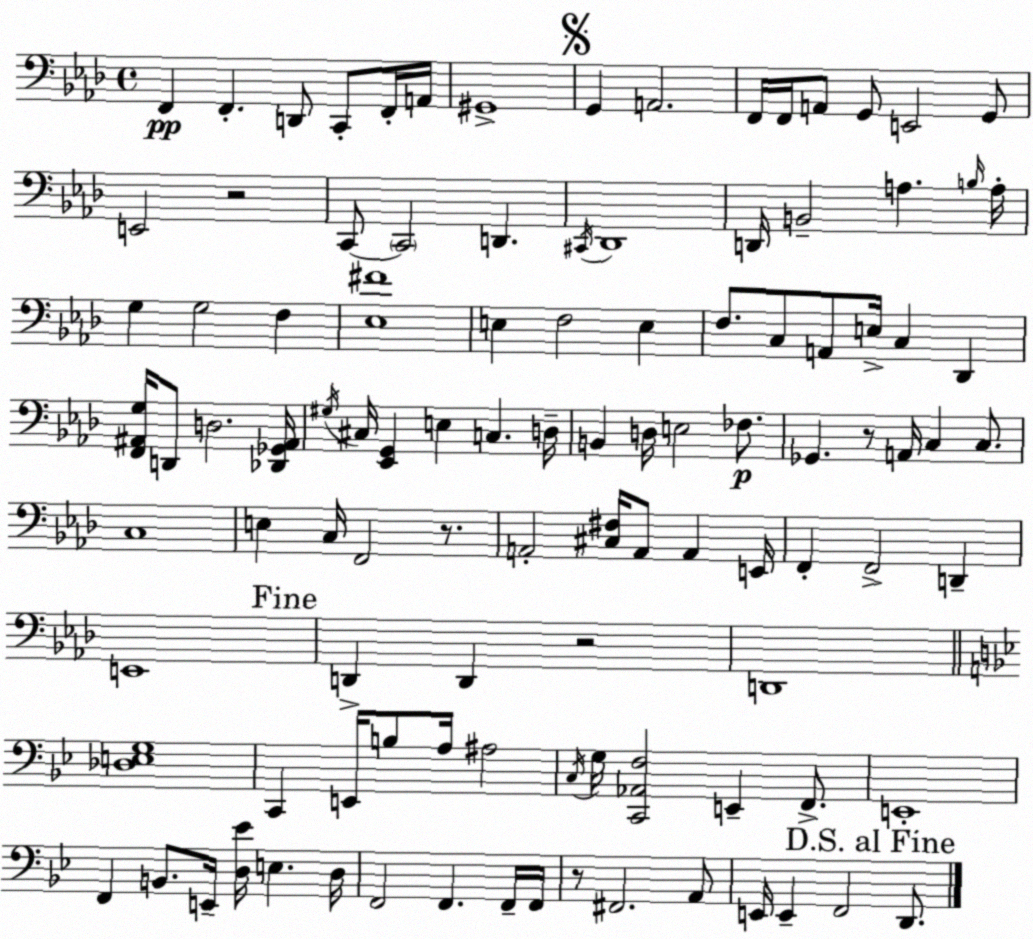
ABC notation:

X:1
T:
M:C
L:1/8
K:Fm clef=bass
!pp!F,,2 .F,,3 =D,, .C,, .F,,/2 =A,,/2 | !accent!^G,,8 !segno!| G,,2 =A,,6 | F,,/2 F,,/2 =A,, G,, =E,,4 G,, |
=E,,4 z4 | C,,- C,,4 =D,,3 | {/^C,,/2} D,,8 | =D,,/2 !tenuto!=B,,4 =A,3 {=B,/2} .=A,/2 |
G,2 G,4 F,2 | [E,^F]8 | =E,2 F,4 =E,2 | F,3/2 C, =A,, !accent!=E,/2 C,2 D,,2 |
[F,,^A,,G,]/2 =D,, =D,6 [_D,,_G,,^A,,]/2 | {/^G,/2} ^C,/2 [E,,=G,,]2 =E,2 =C,3 !tenuto!=D,/2 | =B,,2 =D,/2 =E,4 !p!_F,3/2 | _G,,3 z =A,,/2 C,2 C,3/2 |
C,8 | =E,2 C,/2 F,,4 z3/2 | .=A,,4 [^C,^F,]/2 =A,, =A,,2 =E,,/2 | .F,,2 !accent!F,,4 !tenuto!=D,,2 |
=E,,8 "^Fine"| !accent!=D,,2 =D,,2 z4 | =D,,8 ||
K:Gm clef=bass
[_D,=E,G,]8 | C,,2 =E,,/2 =B, A,/2 ^A,4 | {/C,/2} G,/2 [C,,_A,,F,]4 !tenuto!=E,,2 !accent!F,,3/2 | .=E,,8 |
F,,2 =B,,3/2 !tenuto!=E,,/2 [D,_E]/2 =E,3 D,/2 | F,,4 F,,3 !tenuto!F,,/2 F,,/2 | z ^F,,6 A,, | =E,,/2 !tenuto!=E,,2 F,,4 D,,3/2 "^D.S. al Fine"|]